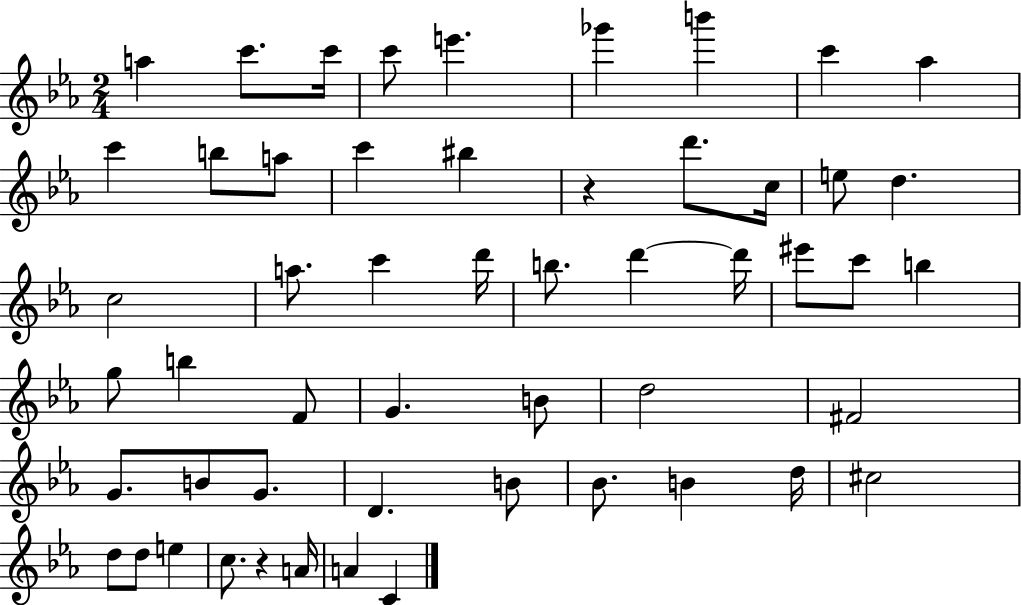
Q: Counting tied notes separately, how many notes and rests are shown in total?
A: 53